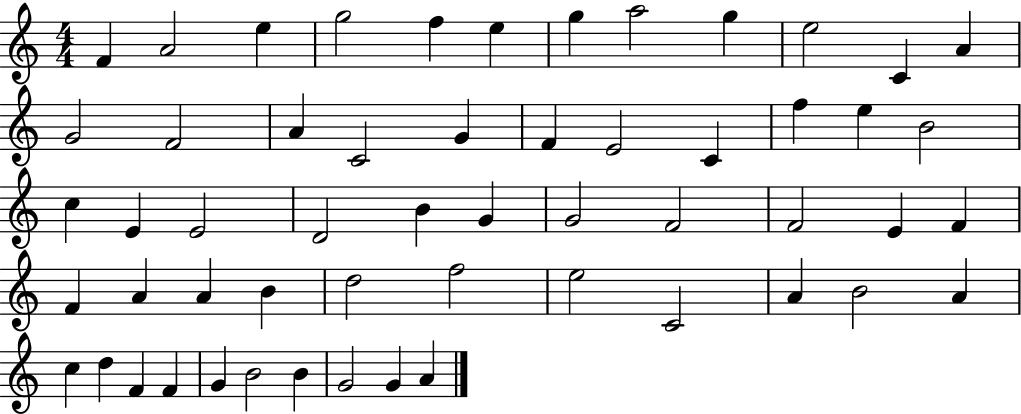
F4/q A4/h E5/q G5/h F5/q E5/q G5/q A5/h G5/q E5/h C4/q A4/q G4/h F4/h A4/q C4/h G4/q F4/q E4/h C4/q F5/q E5/q B4/h C5/q E4/q E4/h D4/h B4/q G4/q G4/h F4/h F4/h E4/q F4/q F4/q A4/q A4/q B4/q D5/h F5/h E5/h C4/h A4/q B4/h A4/q C5/q D5/q F4/q F4/q G4/q B4/h B4/q G4/h G4/q A4/q